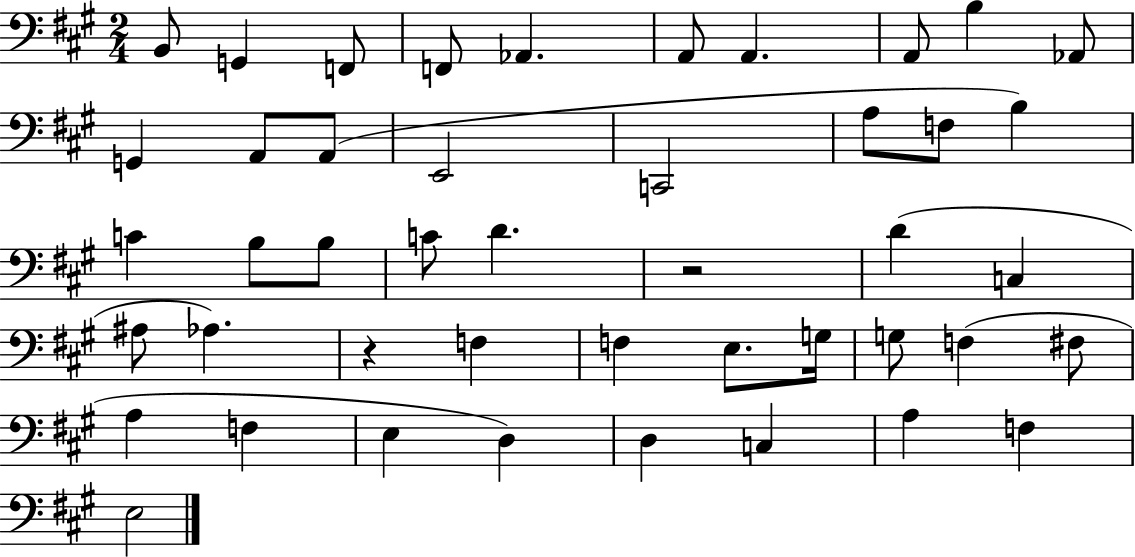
X:1
T:
M:2/4
L:1/8
K:A clef=bass
B,, =G,,2 =F,, | =F,, _A,,3 | A,, A,,3 | A,, B,2 _A,, |
=G,,2 A,, (A,, | E,,4 | =C,,4 | A, =F, B,2) |
=C2 B, B, | =C D3 | z4 | (D2 =C,2 |
^A, _A,3) | z2 =F,2 | =F,2 E,3/2 =G,/2 | =G, (=F,2 ^F, |
A,2 =F,2 | E,2 D,2) | D,2 =C,2 | A,2 =F,2 |
E,4 |]